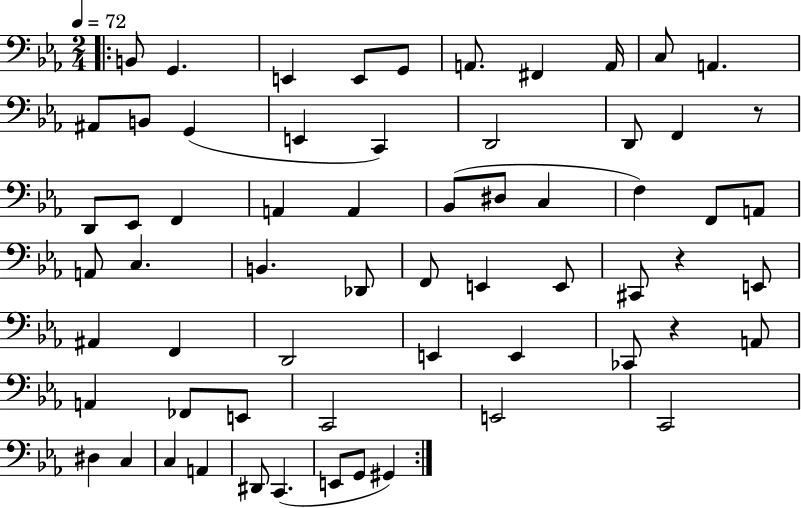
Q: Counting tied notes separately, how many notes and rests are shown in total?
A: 63